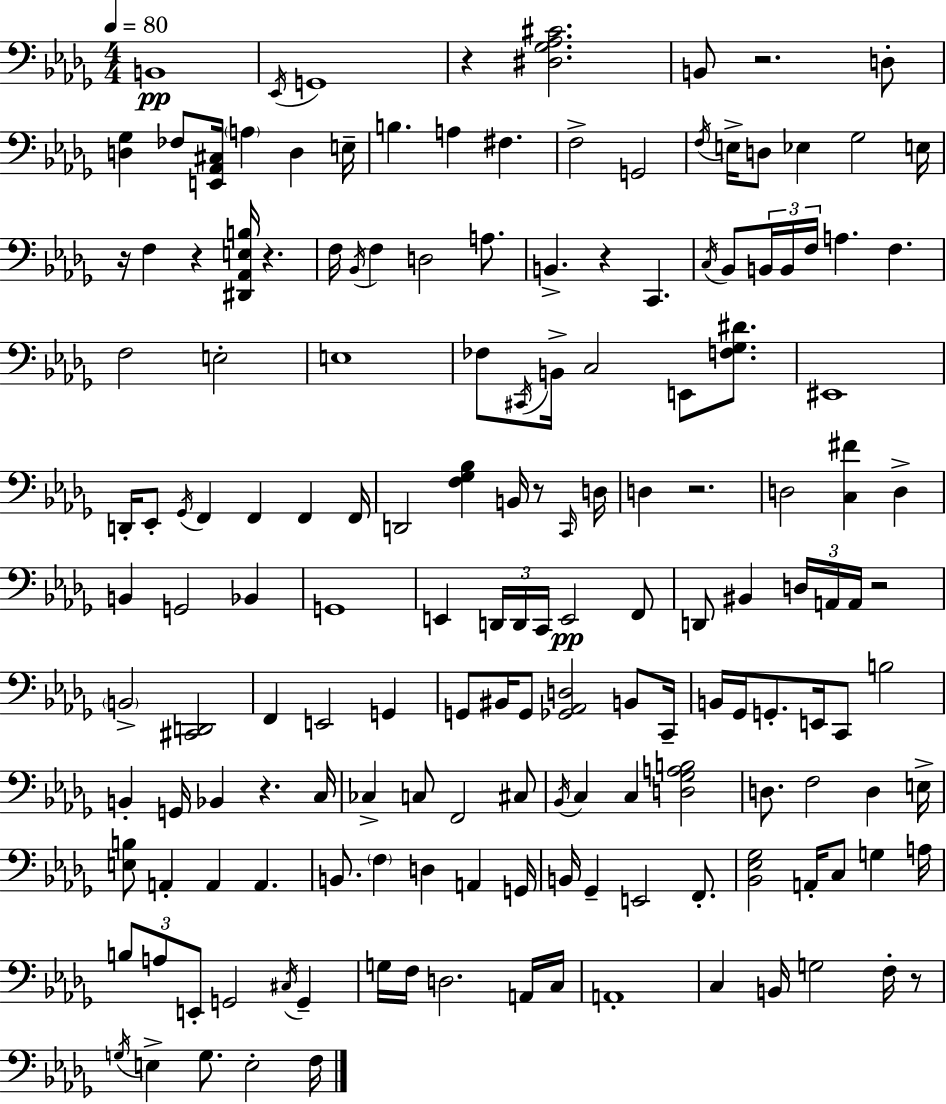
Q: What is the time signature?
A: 4/4